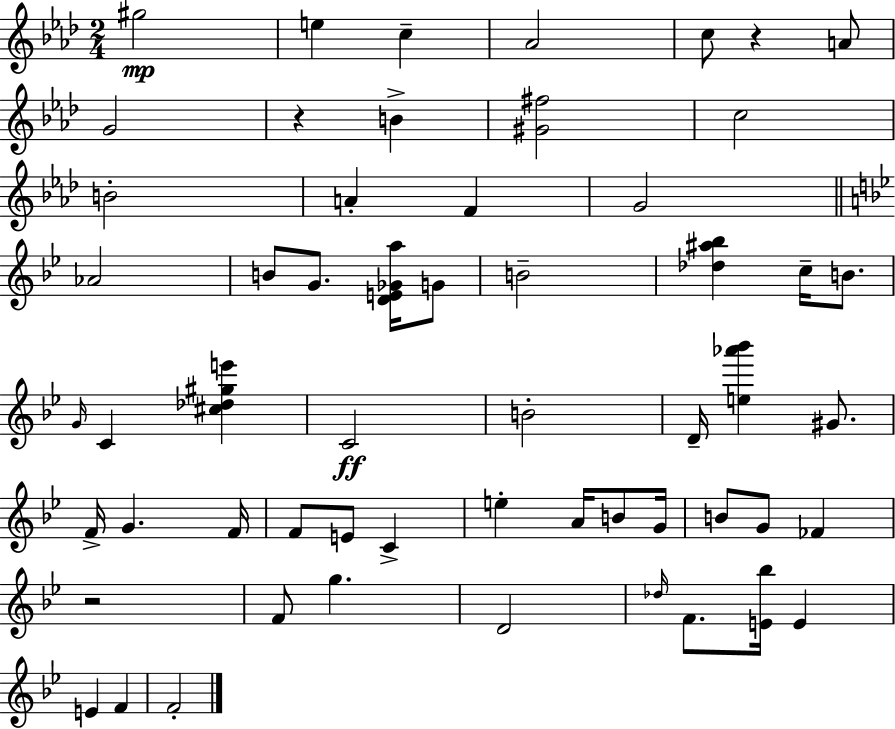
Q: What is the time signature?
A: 2/4